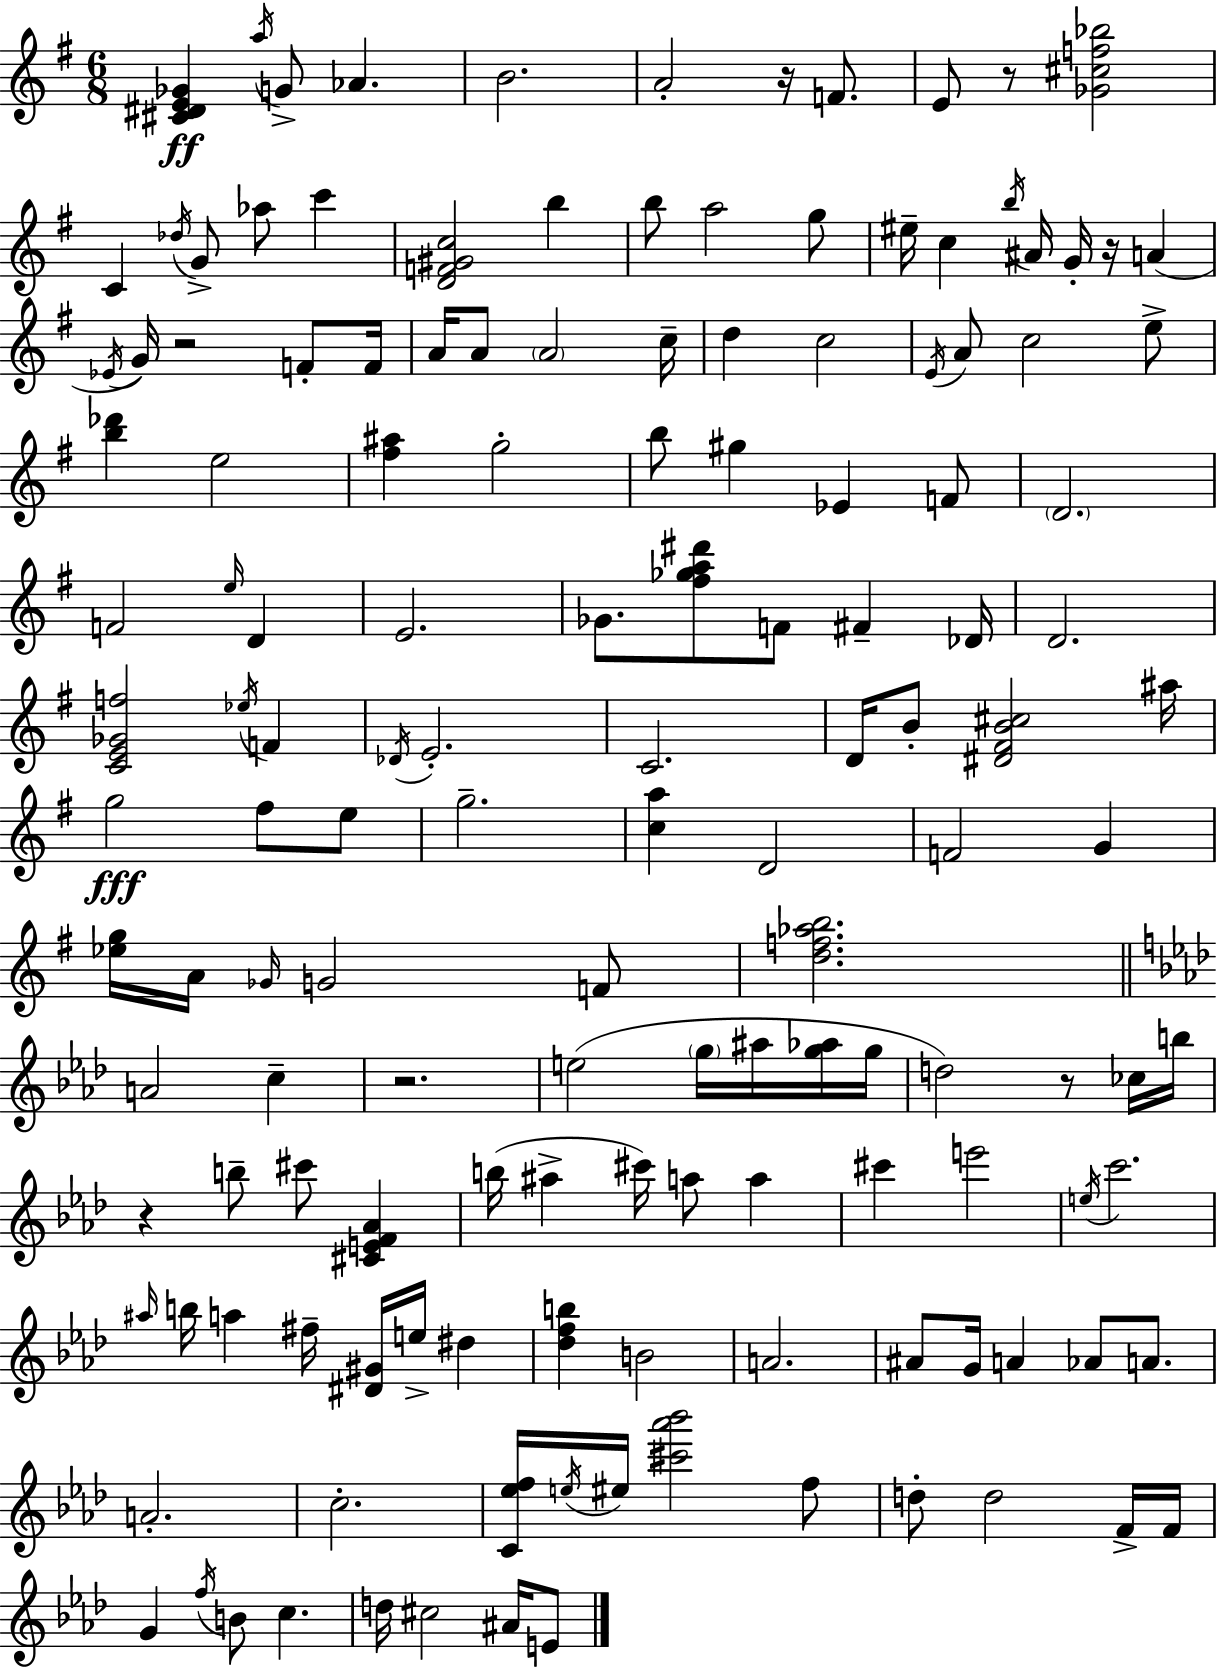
{
  \clef treble
  \numericTimeSignature
  \time 6/8
  \key g \major
  <cis' dis' e' ges'>4\ff \acciaccatura { a''16 } g'8-> aes'4. | b'2. | a'2-. r16 f'8. | e'8 r8 <ges' cis'' f'' bes''>2 | \break c'4 \acciaccatura { des''16 } g'8-> aes''8 c'''4 | <d' f' gis' c''>2 b''4 | b''8 a''2 g''8 | eis''16-- c''4 \acciaccatura { b''16 } ais'16 g'16-. r16 a'4( | \break \acciaccatura { ees'16 } g'16) r2 f'8-. f'16 | a'16 a'8 \parenthesize a'2 c''16-- | d''4 c''2 | \acciaccatura { e'16 } a'8 c''2 e''8-> | \break <b'' des'''>4 e''2 | <fis'' ais''>4 g''2-. | b''8 gis''4 ees'4 f'8 | \parenthesize d'2. | \break f'2 \grace { e''16 } d'4 | e'2. | ges'8. <fis'' ges'' a'' dis'''>8 f'8 fis'4-- des'16 | d'2. | \break <c' e' ges' f''>2 \acciaccatura { ees''16 } f'4 | \acciaccatura { des'16 } e'2.-. | c'2. | d'16 b'8-. <dis' fis' b' cis''>2 ais''16 | \break g''2\fff fis''8 e''8 | g''2.-- | <c'' a''>4 d'2 | f'2 g'4 | \break <ees'' g''>16 a'16 \grace { ges'16 } g'2 f'8 | <d'' f'' aes'' b''>2. | \bar "||" \break \key aes \major a'2 c''4-- | r2. | e''2( \parenthesize g''16 ais''16 <g'' aes''>16 g''16 | d''2) r8 ces''16 b''16 | \break r4 b''8-- cis'''8 <cis' e' f' aes'>4 | b''16( ais''4-> cis'''16) a''8 a''4 | cis'''4 e'''2 | \acciaccatura { e''16 } c'''2. | \break \grace { ais''16 } b''16 a''4 fis''16-- <dis' gis'>16 e''16-> dis''4 | <des'' f'' b''>4 b'2 | a'2. | ais'8 g'16 a'4 aes'8 a'8. | \break a'2.-. | c''2.-. | <c' ees'' f''>16 \acciaccatura { e''16 } eis''16 <cis''' aes''' bes'''>2 f''8 | d''8-. d''2 f'16-> f'16 | \break g'4 \acciaccatura { f''16 } b'8 c''4. | d''16 cis''2 ais'16 e'8 | \bar "|."
}